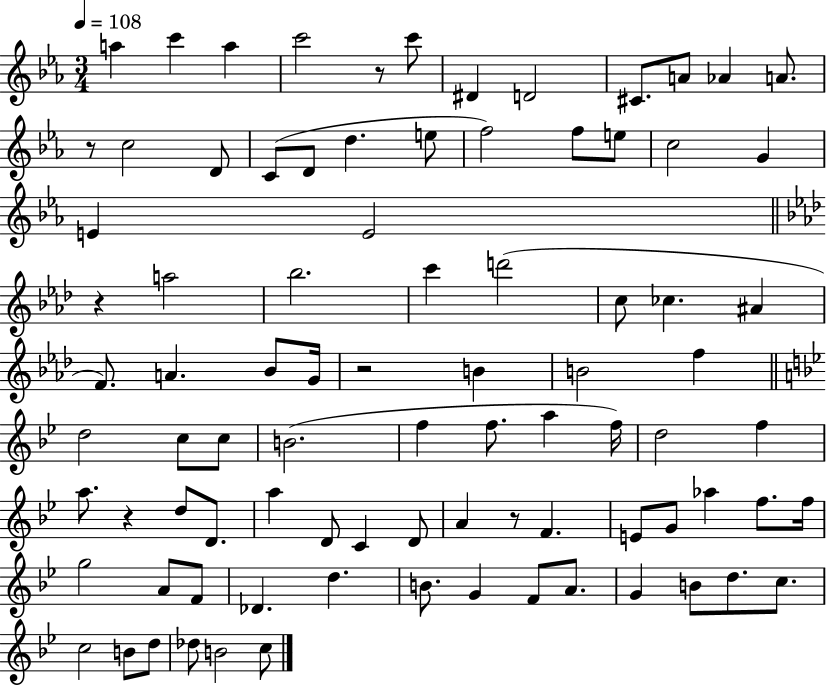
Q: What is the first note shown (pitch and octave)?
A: A5